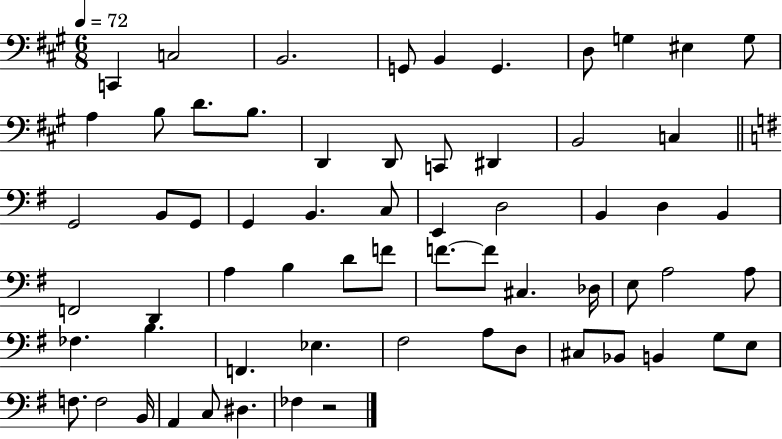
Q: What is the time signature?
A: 6/8